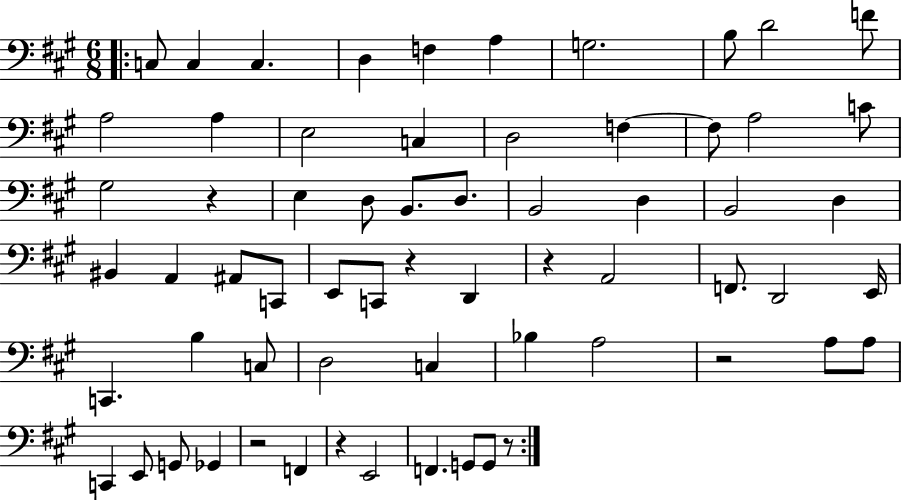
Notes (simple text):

C3/e C3/q C3/q. D3/q F3/q A3/q G3/h. B3/e D4/h F4/e A3/h A3/q E3/h C3/q D3/h F3/q F3/e A3/h C4/e G#3/h R/q E3/q D3/e B2/e. D3/e. B2/h D3/q B2/h D3/q B#2/q A2/q A#2/e C2/e E2/e C2/e R/q D2/q R/q A2/h F2/e. D2/h E2/s C2/q. B3/q C3/e D3/h C3/q Bb3/q A3/h R/h A3/e A3/e C2/q E2/e G2/e Gb2/q R/h F2/q R/q E2/h F2/q. G2/e G2/e R/e